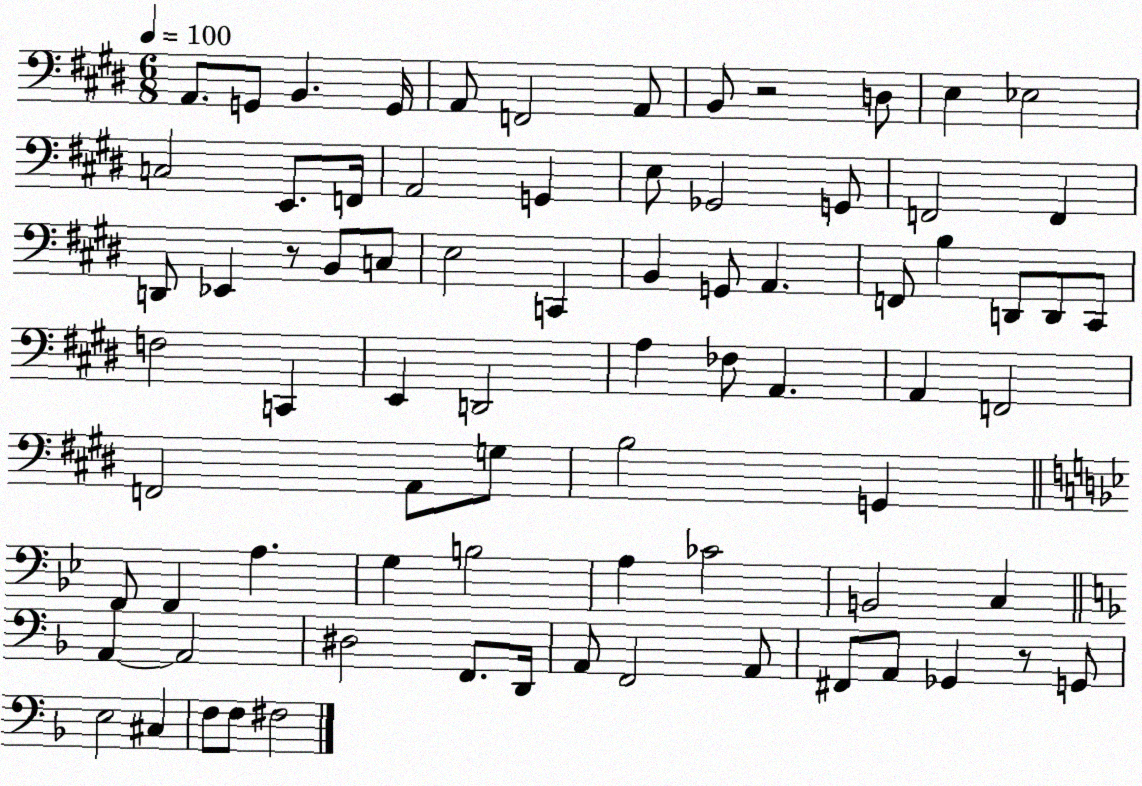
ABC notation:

X:1
T:
M:6/8
L:1/8
Q:1/4=100
K:E clef=bass
A,,3/2 =G,, B,,3 =G,,/2 | A,, =F,,4 A,, | B,, z4 =D, | E,2 _E,4 |
=C,4 E,,3/2 =F,,/2 | A,,4 =G,,2 | E, _G,,4 =G,, | =F,,4 =F,,2 |
=D,, _E,,2 z B,, =C, | E,4 =C,,2 | B,,2 =G,, A,,3 | =F,, B,2 =D,, =D,, C,, |
=F,4 =C,,2 | E,,2 =D,,4 | A,2 _F, A,,3 | A,,2 =F,,4 |
=F,,4 A,, =G, | B,4 =G,,2 ||
K:Gm clef=bass
F,, F,,2 A,3 | G,2 =B,4 | A,2 _C4 | =B,,4 C,2 ||
K:Dm clef=bass
A,,2- A,,4 | ^D,4 F,,3/2 =D,,/2 | A,, F,,4 A,, | ^F,, A,, _G,,2 z =G,, |
E,4 ^C,2 | F, F, ^F,4 |]